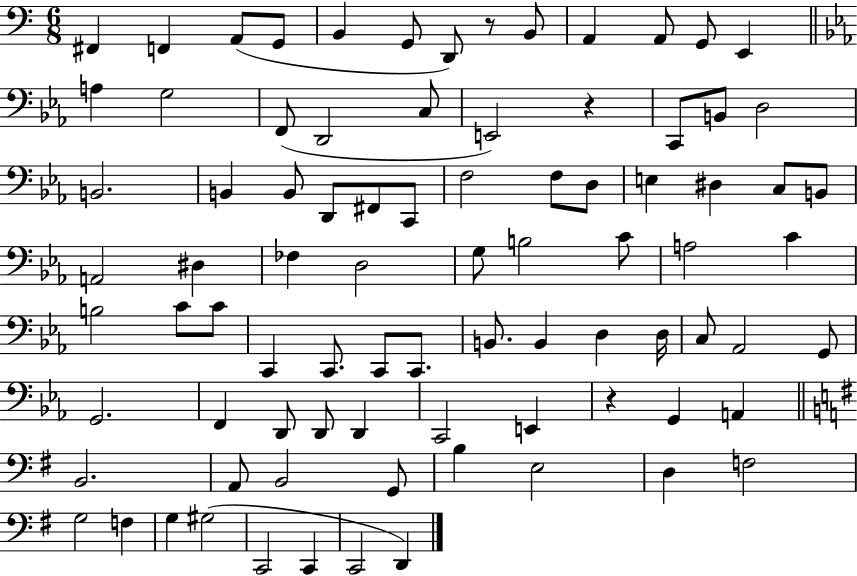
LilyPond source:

{
  \clef bass
  \numericTimeSignature
  \time 6/8
  \key c \major
  fis,4 f,4 a,8( g,8 | b,4 g,8 d,8) r8 b,8 | a,4 a,8 g,8 e,4 | \bar "||" \break \key ees \major a4 g2 | f,8( d,2 c8 | e,2) r4 | c,8 b,8 d2 | \break b,2. | b,4 b,8 d,8 fis,8 c,8 | f2 f8 d8 | e4 dis4 c8 b,8 | \break a,2 dis4 | fes4 d2 | g8 b2 c'8 | a2 c'4 | \break b2 c'8 c'8 | c,4 c,8. c,8 c,8. | b,8. b,4 d4 d16 | c8 aes,2 g,8 | \break g,2. | f,4 d,8 d,8 d,4 | c,2 e,4 | r4 g,4 a,4 | \break \bar "||" \break \key g \major b,2. | a,8 b,2 g,8 | b4 e2 | d4 f2 | \break g2 f4 | g4 gis2( | c,2 c,4 | c,2 d,4) | \break \bar "|."
}